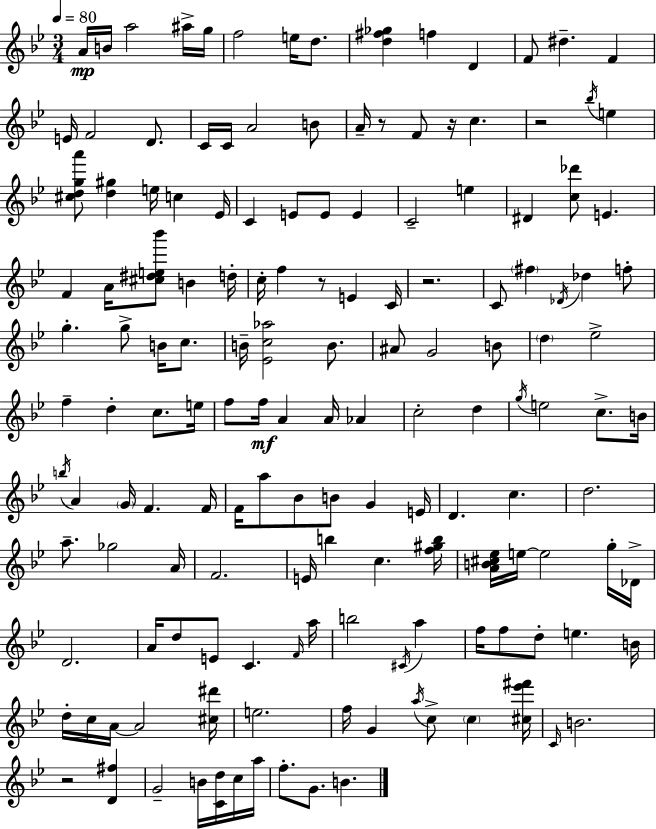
X:1
T:
M:3/4
L:1/8
Q:1/4=80
K:Gm
!mp!A/2 =B/2 a4 !accent!^a/2 g/2 | f4 =e/2 d3/2 | [d^f_g]2 =f2 D2 | F !tenuto!^d3 F2 |
=E/2 F4 D3/2 | C/2 C/2 A4 =B | !tenuto!A/2 z F z/2 c3 | z4 {/b/2} =e2 |
[^cdga'] [d^g]2 =e/2 =c2 _E/2 | C2 =E =E =E2 | !tenuto!C4 =e2 | ^D2 [c_d'] =E3 |
F2 A/2 [^c^d=eb'] =B2 .=d/2 | .c/2 f2 z =E2 C/2 | z6 | C ^f2 {/_D/2} _d2 .=f |
.g3 !accent!g =B/2 c3/2 | !tenuto!=B/2 [Ec_a]4 =B3/2 | ^A G4 =B | d2 !accent!e4 |
!tenuto!f2 .d2 c3/2 =e/2 | f !mf!f/2 A2 A/2 _A2 | .c4 d2 | {/g/2} =e4 !accent!c3/2 =B/2 |
{/=b/2} A2 G/2 F3 F/2 | F/2 a B =B G2 =E/2 | D3 c3 | d6 |
!tenuto!a3/2 _g4 A/2 | F6 | =E/2 =b2 c3 [f^g=b]/2 | [A=B^ce]/2 =e/2- =e4 .g/2 !accent!_D/2 |
D6 | A/2 d =E C3 {F/2} a/2 | =b4 {/^C/2} a2 | f/2 f .d =e3 =B/2 |
.d/2 c/2 A/2- A4 [^c^d']/2 | =e6 | f/2 G2 {/a/2} !accent!c c2 [^ce'^f']/2 | {C/2} =B6 |
z4 [D^f]2 | !tenuto!G4 =B/2 [Cd]/2 c/2 a/2 | .f3/2 G3/2 =B3 |]